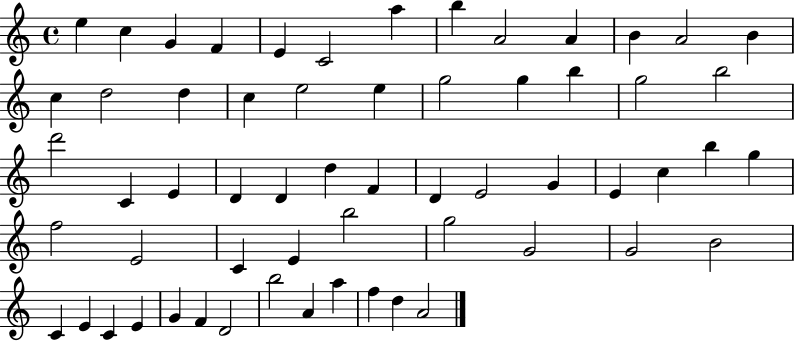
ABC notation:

X:1
T:
M:C
L:1/8
K:C
e2 c2 G2 F2 | E2 C4 a2 | b2 A4 A2 | B2 A4 B2 |
c2 d4 d2 | c2 e4 e2 | g4 g2 b2 | g4 b4 |
d'4 C2 E2 | D2 D2 d2 F2 | D2 E4 G2 | E2 c2 b2 g2 |
f4 E4 | C2 E2 b4 | g4 G4 | G4 B4 |
C2 E2 C2 E2 | G2 F2 D4 | b4 A2 a2 | f2 d2 A4 |]